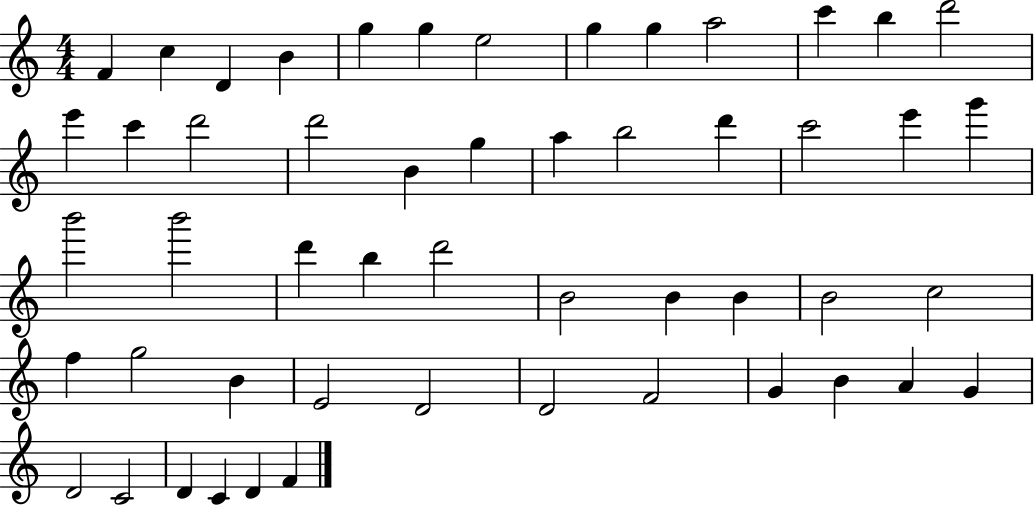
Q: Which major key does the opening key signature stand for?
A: C major